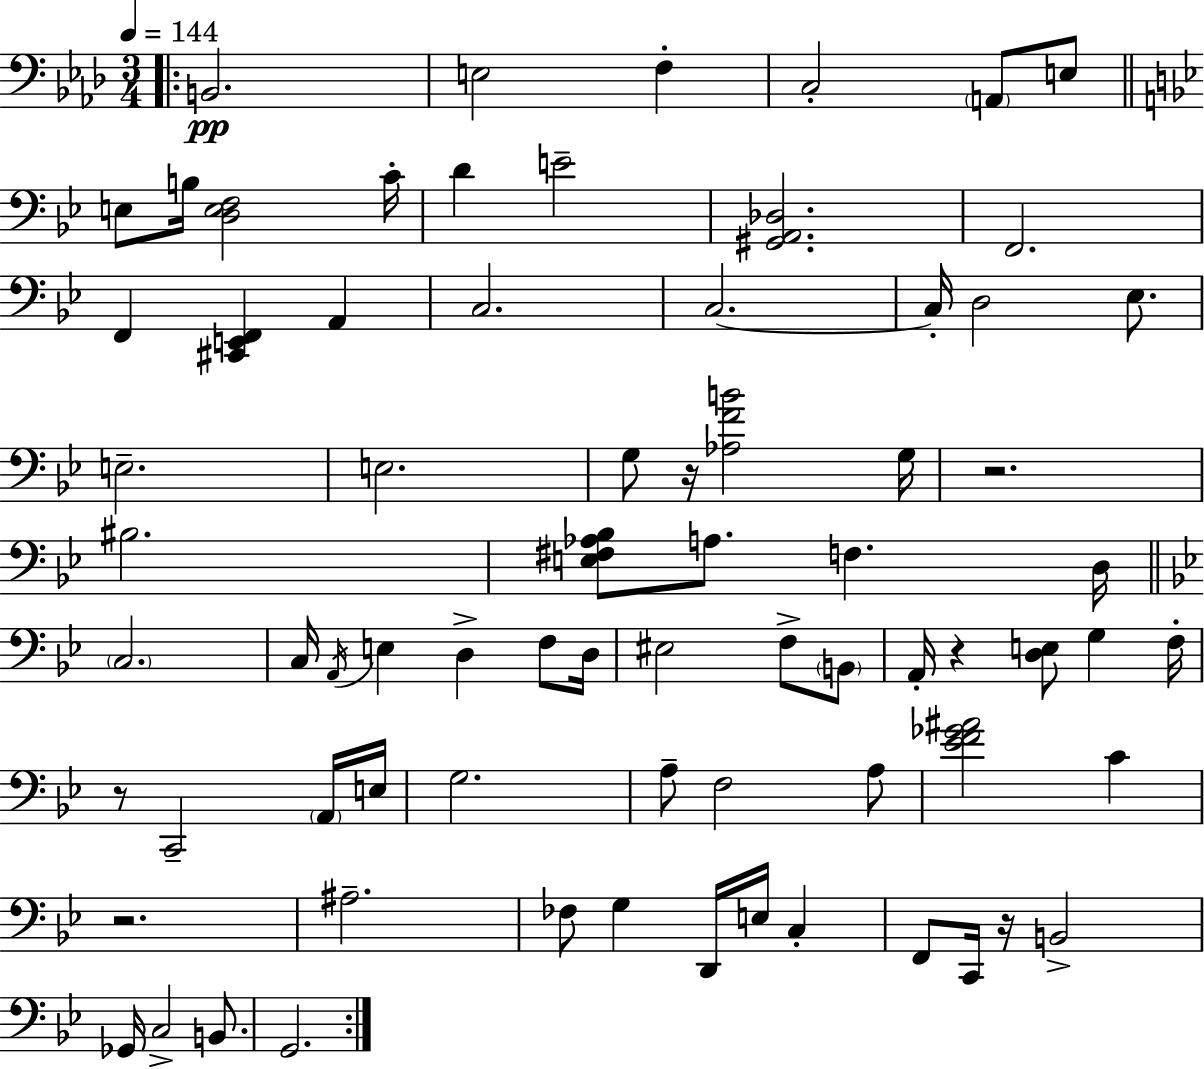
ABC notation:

X:1
T:
M:3/4
L:1/8
Q:1/4=144
K:Fm clef=bass
|: !pp!=B,,6 | =E,4 .F,2 | .C,4 =A,, =E, ||
K:Bb clef=bass
=E, =B,/2 [D,=E,F,]4 .C/2 | D2 !tenuto!=E4 | [^G,,A,,_D,]6 | F,,6 |
F,,2 [^C,,=E,,F,,]2 A,,2 | C,6 | C,6- | .C,/2 D,4 E,3/2 |
!tenuto!=E,6 | =E,6 | G, z/2 [_A,F=B]4 G,/2 | z6 |
^B,6 | [=E,^F,_A,B,] =A,3/2 =F,3 D,/2 ||
K:Bb clef=bass
C,6 | C,/2 {/A,,/2} =E,2 !accent!D,2 F, D,/2 | ^E,4 !accent!F, =B,, | .A,,/2 z2 [D,=E,] G,2 .F,/2 |
z !tenuto!C,,4 A,,/2 =E,/2 | G,6 | !tenuto!A, F,4 A, | [EF_G^A]4 C2 |
z6 | !tenuto!^A,6 | _F, G,2 D,,/2 =E,/2 .C,2 | F,, C,,/2 z/2 !accent!=B,,4 |
_G,,/2 !accent!C,4 =B,,3/2 | G,,6 :|